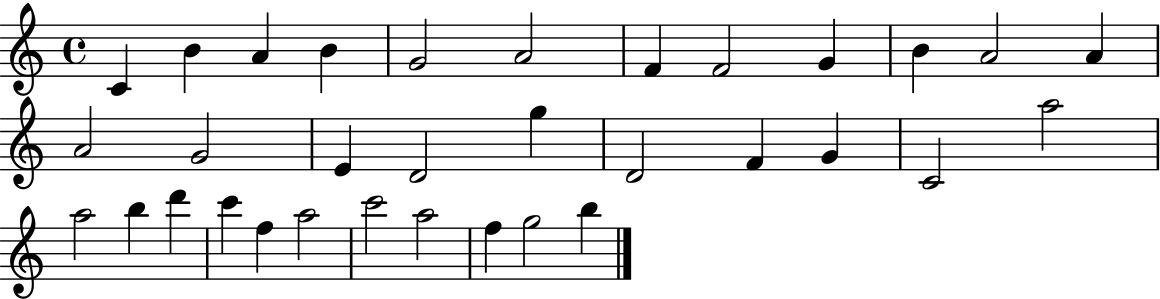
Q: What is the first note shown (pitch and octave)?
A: C4